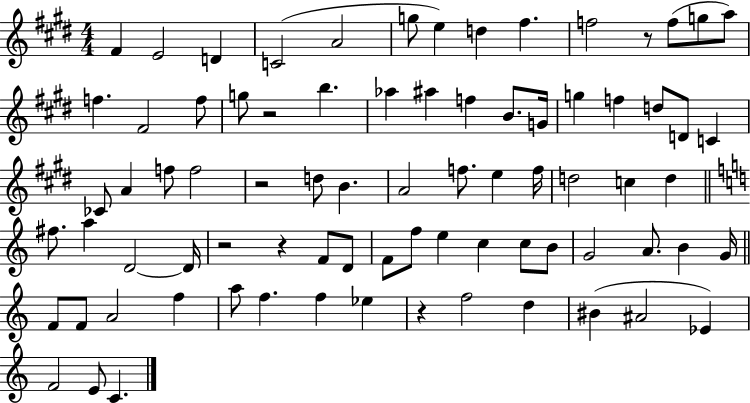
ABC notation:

X:1
T:
M:4/4
L:1/8
K:E
F2 E4 =D2 | (=C4 A4 | =g e2) =d2 f3 | =f4 z (=f =g a) |
=f3 ^F4 =f | =g z4 b3 | _a2 ^a2 =f2 B3/2 =G/2 | =g2 =f2 =d =D =C2 |
_C A2 =f =f4 | z4 =d B3 | A4 =f3/2 e2 =f/2 | =d4 =c2 =d2 ||
K:C
^f3/2 a2 D4- D/2 | z4 z2 F D | F f e2 c2 c B | G4 A3/2 B2 G/2 ||
K:C
F F A4 f2 | a f3 f2 _e2 | z2 f4 d2 | (^B2 ^A4 _E2) |
F4 E C3 |]